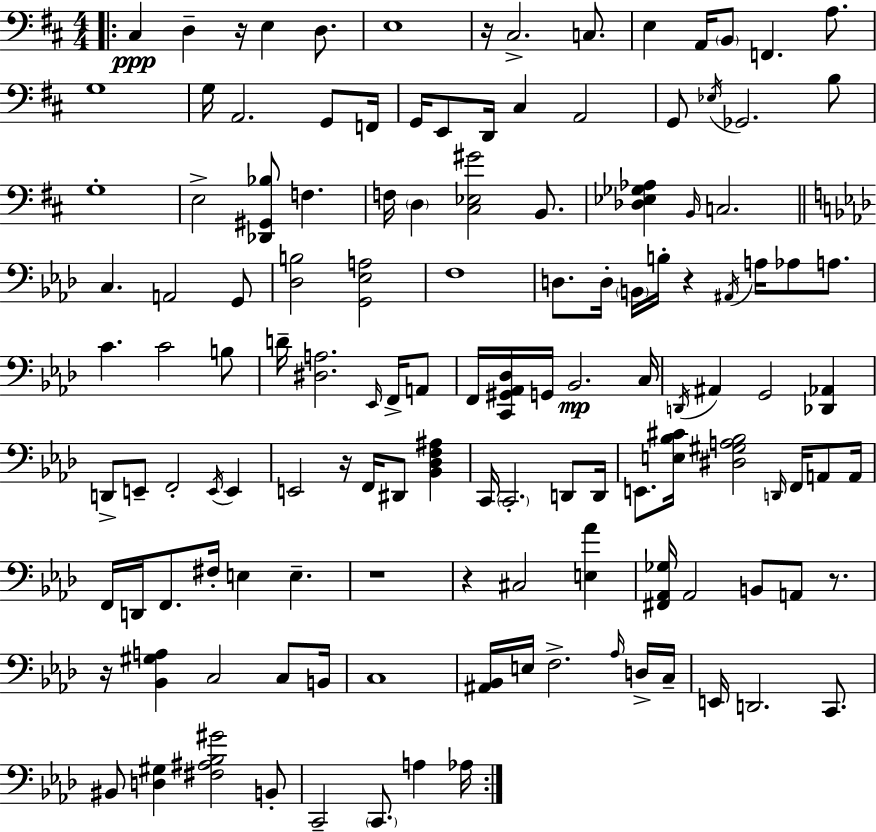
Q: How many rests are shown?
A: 8